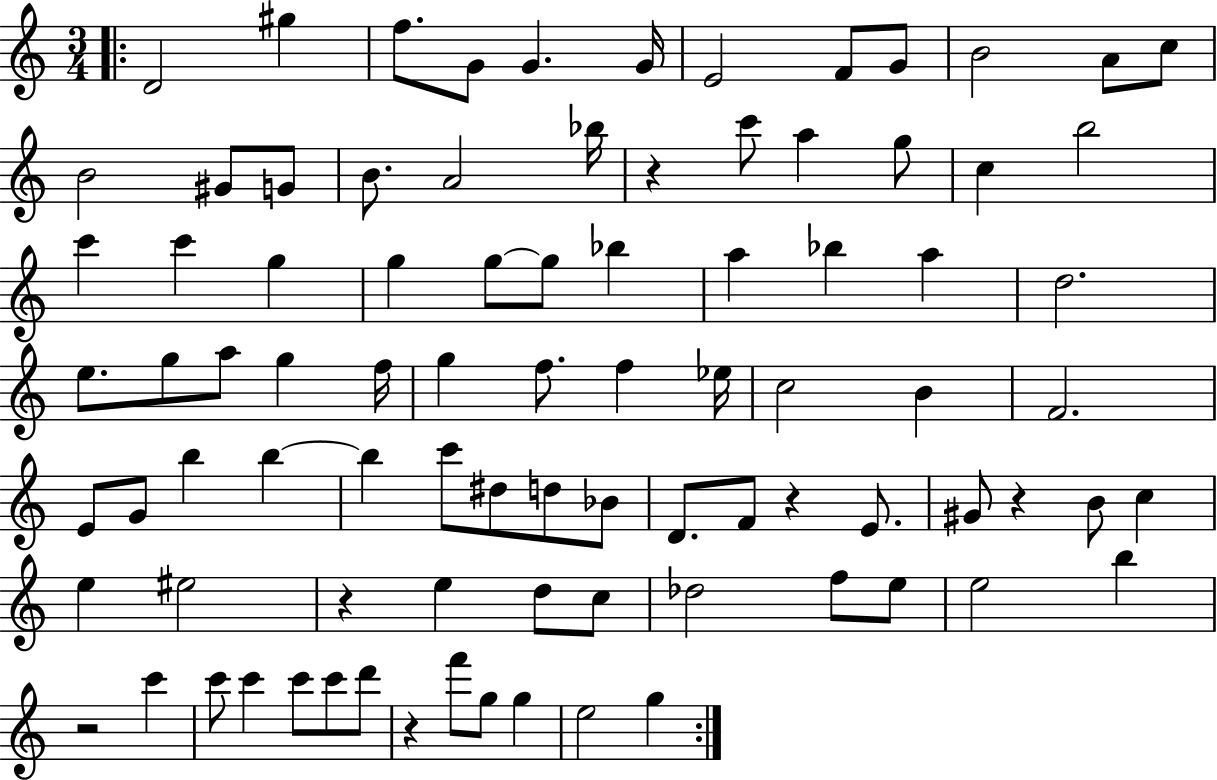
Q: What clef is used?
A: treble